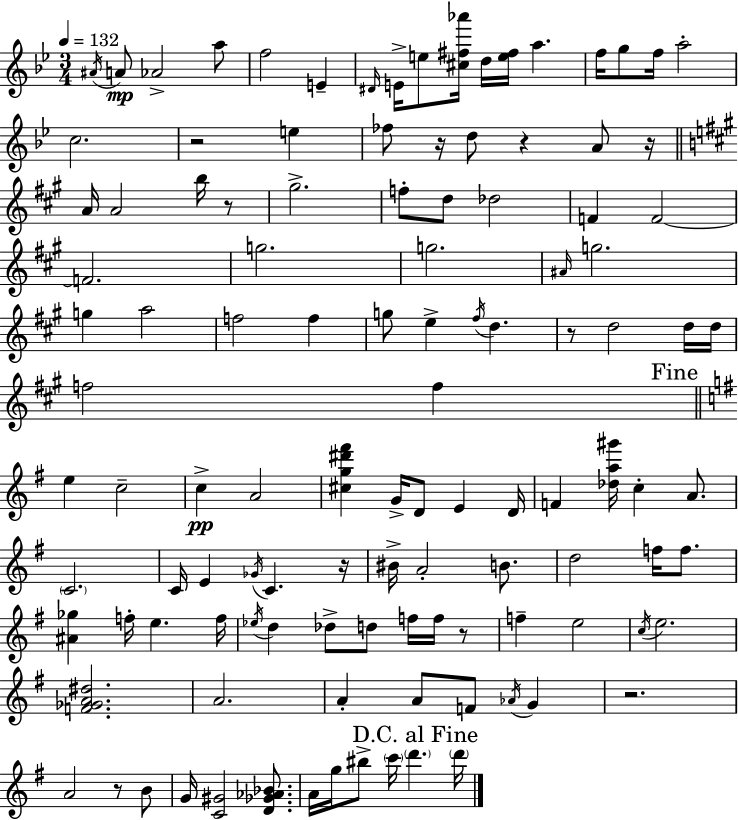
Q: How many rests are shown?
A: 10